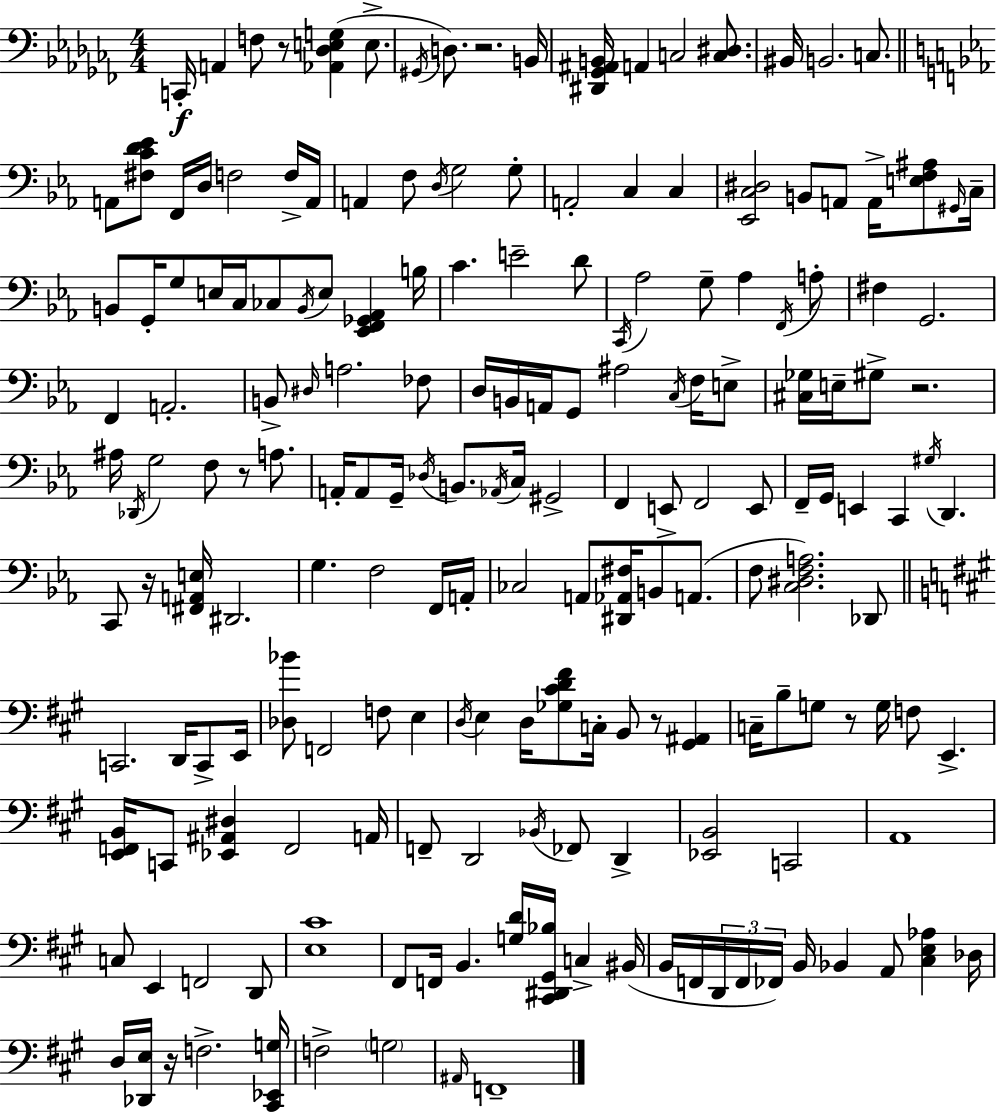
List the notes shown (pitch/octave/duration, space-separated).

C2/s A2/q F3/e R/e [Ab2,Db3,E3,G3]/q E3/e. {G#2/s} D3/e. R/h. B2/s [D#2,Gb2,A#2,B2]/s A2/q C3/h [C3,D#3]/e. B#2/s B2/h. C3/e. A2/e [F#3,C4,D4,Eb4]/e F2/s D3/s F3/h F3/s A2/s A2/q F3/e {D3/s} G3/h G3/e A2/h C3/q C3/q [Eb2,C3,D#3]/h B2/e A2/e A2/s [E3,F3,A#3]/e {G#2/s} C3/s B2/e G2/s G3/e E3/s C3/s Cb3/e {B2/s} E3/e [Eb2,F2,Gb2,Ab2]/q B3/s C4/q. E4/h D4/e {C2/s} Ab3/h G3/e Ab3/q {F2/s} A3/e F#3/q G2/h. F2/q A2/h. B2/e {D#3/s} A3/h. Fb3/e D3/s B2/s A2/s G2/e A#3/h {C3/s} F3/s E3/e [C#3,Gb3]/s E3/s G#3/e R/h. A#3/s {Db2/s} G3/h F3/e R/e A3/e. A2/s A2/e G2/s {Db3/s} B2/e. {Ab2/s} C3/s G#2/h F2/q E2/e F2/h E2/e F2/s G2/s E2/q C2/q {G#3/s} D2/q. C2/e R/s [F#2,A2,E3]/s D#2/h. G3/q. F3/h F2/s A2/s Cb3/h A2/e [D#2,Ab2,F#3]/s B2/e A2/e. F3/e [C3,D#3,F3,A3]/h. Db2/e C2/h. D2/s C2/e E2/s [Db3,Bb4]/e F2/h F3/e E3/q {D3/s} E3/q D3/s [Gb3,C#4,D4,F#4]/e C3/s B2/e R/e [G#2,A#2]/q C3/s B3/e G3/e R/e G3/s F3/e E2/q. [E2,F2,B2]/s C2/e [Eb2,A#2,D#3]/q F2/h A2/s F2/e D2/h {Bb2/s} Fb2/e D2/q [Eb2,B2]/h C2/h A2/w C3/e E2/q F2/h D2/e [E3,C#4]/w F#2/e F2/s B2/q. [G3,D4]/s [C#2,D#2,G#2,Bb3]/s C3/q B#2/s B2/s F2/s 3(D2/s F2/s Fb2/s) B2/s Bb2/q A2/e [C#3,E3,Ab3]/q Db3/s D3/s [Db2,E3]/s R/s F3/h. [C#2,Eb2,G3]/s F3/h G3/h {A#2/s} F2/w